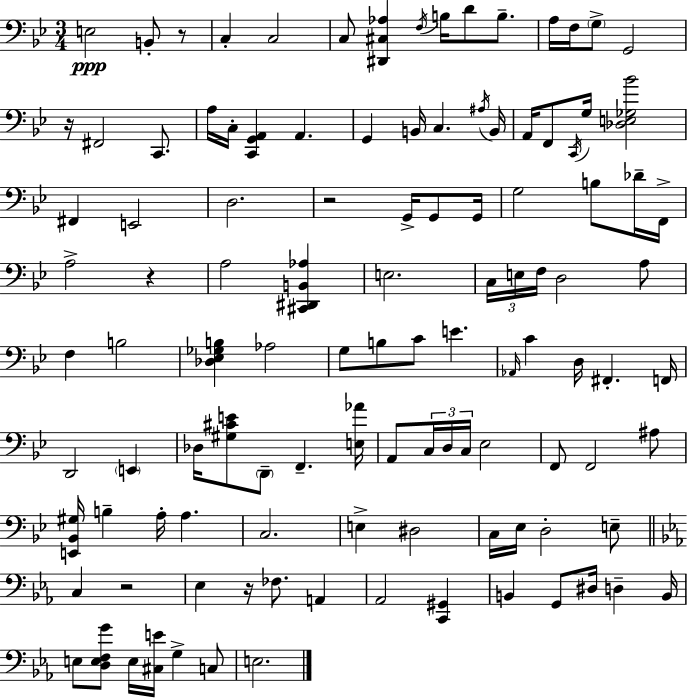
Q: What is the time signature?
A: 3/4